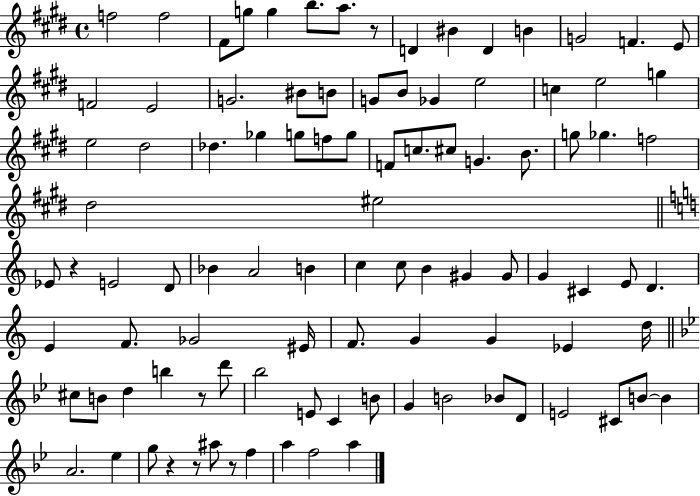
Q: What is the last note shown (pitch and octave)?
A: A5